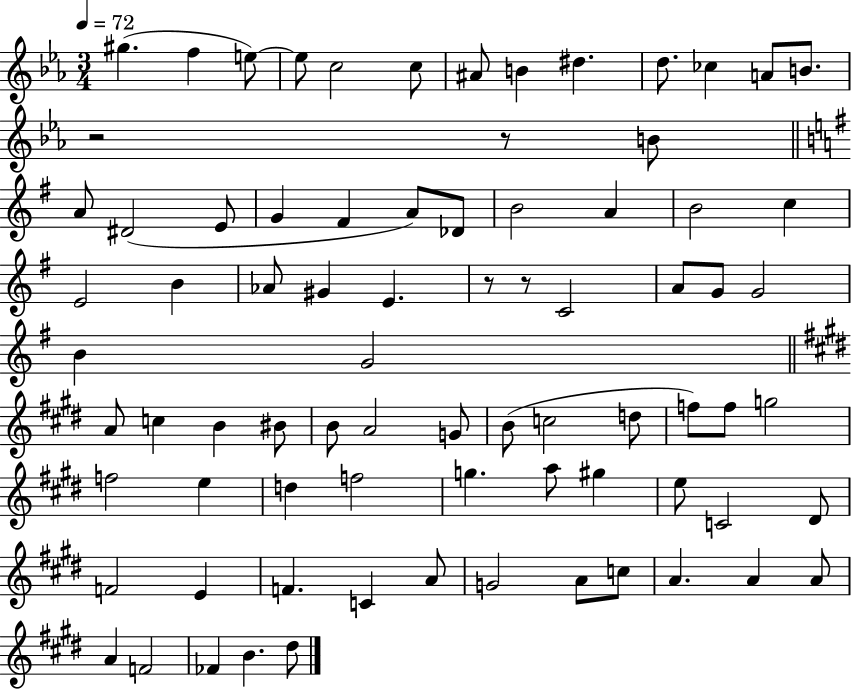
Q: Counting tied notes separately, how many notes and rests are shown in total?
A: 79